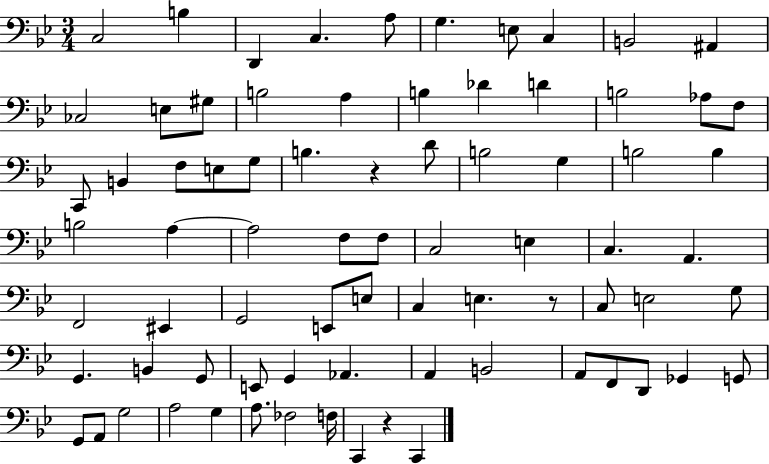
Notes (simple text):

C3/h B3/q D2/q C3/q. A3/e G3/q. E3/e C3/q B2/h A#2/q Cb3/h E3/e G#3/e B3/h A3/q B3/q Db4/q D4/q B3/h Ab3/e F3/e C2/e B2/q F3/e E3/e G3/e B3/q. R/q D4/e B3/h G3/q B3/h B3/q B3/h A3/q A3/h F3/e F3/e C3/h E3/q C3/q. A2/q. F2/h E#2/q G2/h E2/e E3/e C3/q E3/q. R/e C3/e E3/h G3/e G2/q. B2/q G2/e E2/e G2/q Ab2/q. A2/q B2/h A2/e F2/e D2/e Gb2/q G2/e G2/e A2/e G3/h A3/h G3/q A3/e. Fb3/h F3/s C2/q R/q C2/q